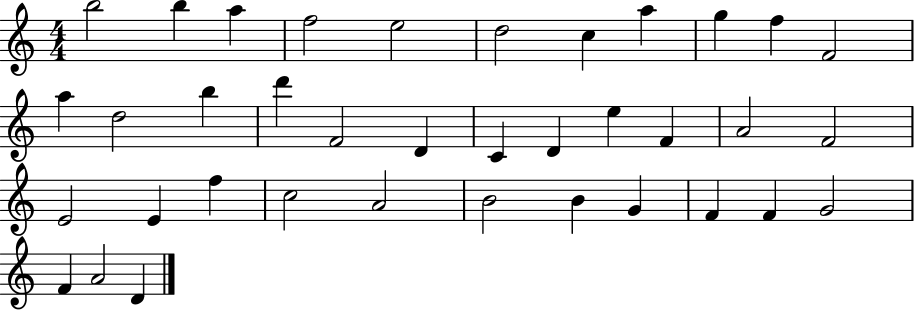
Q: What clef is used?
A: treble